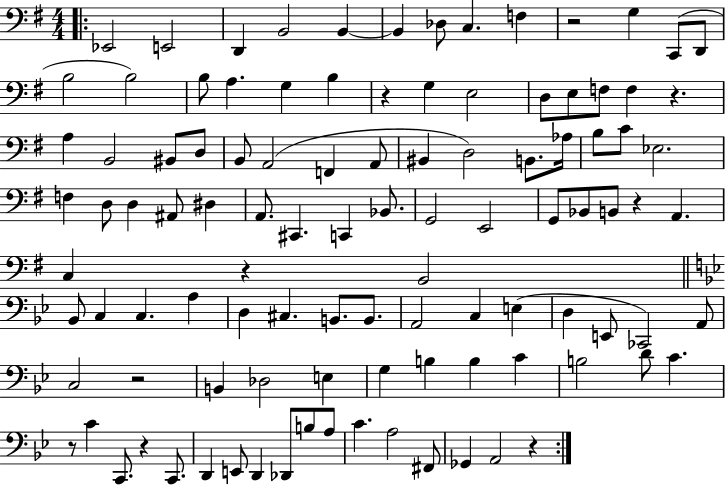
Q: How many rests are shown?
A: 9